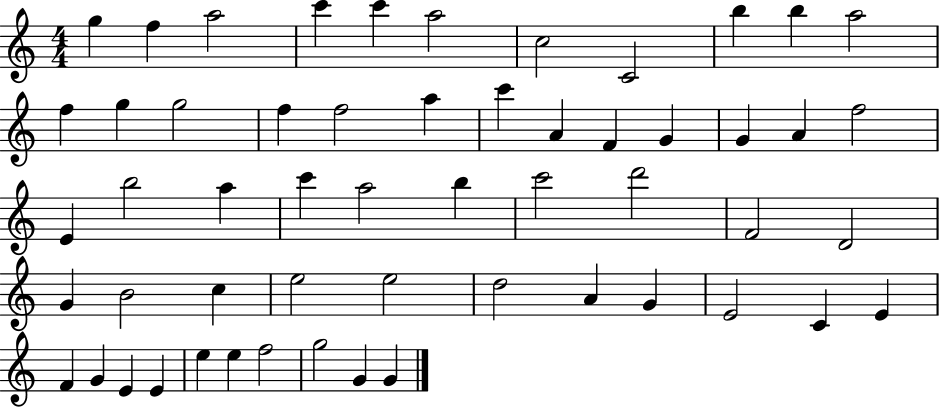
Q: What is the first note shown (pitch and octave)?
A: G5